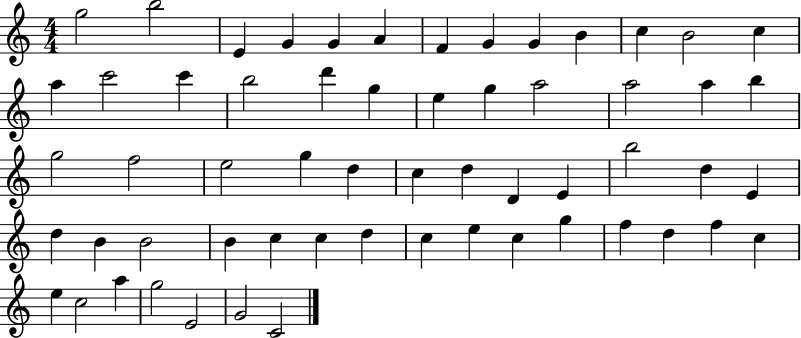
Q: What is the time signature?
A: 4/4